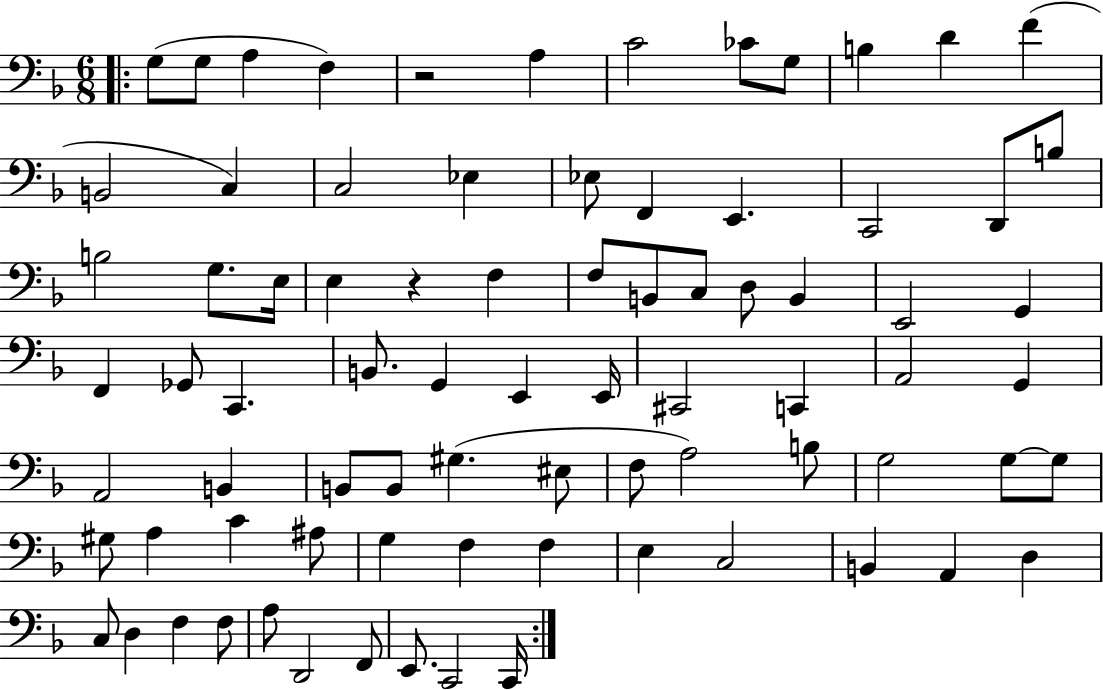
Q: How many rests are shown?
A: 2